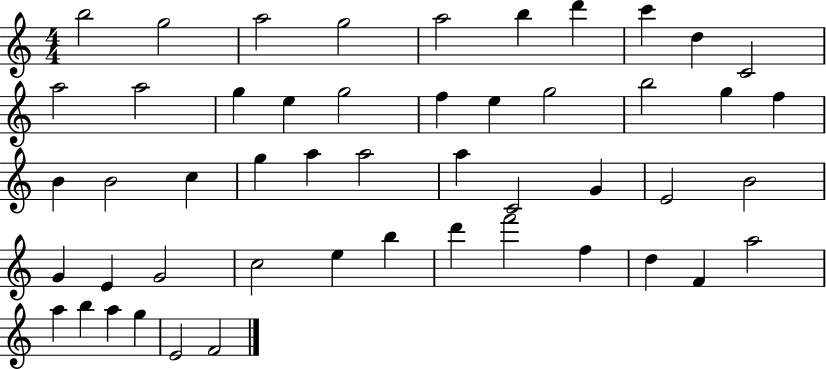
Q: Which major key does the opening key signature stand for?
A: C major